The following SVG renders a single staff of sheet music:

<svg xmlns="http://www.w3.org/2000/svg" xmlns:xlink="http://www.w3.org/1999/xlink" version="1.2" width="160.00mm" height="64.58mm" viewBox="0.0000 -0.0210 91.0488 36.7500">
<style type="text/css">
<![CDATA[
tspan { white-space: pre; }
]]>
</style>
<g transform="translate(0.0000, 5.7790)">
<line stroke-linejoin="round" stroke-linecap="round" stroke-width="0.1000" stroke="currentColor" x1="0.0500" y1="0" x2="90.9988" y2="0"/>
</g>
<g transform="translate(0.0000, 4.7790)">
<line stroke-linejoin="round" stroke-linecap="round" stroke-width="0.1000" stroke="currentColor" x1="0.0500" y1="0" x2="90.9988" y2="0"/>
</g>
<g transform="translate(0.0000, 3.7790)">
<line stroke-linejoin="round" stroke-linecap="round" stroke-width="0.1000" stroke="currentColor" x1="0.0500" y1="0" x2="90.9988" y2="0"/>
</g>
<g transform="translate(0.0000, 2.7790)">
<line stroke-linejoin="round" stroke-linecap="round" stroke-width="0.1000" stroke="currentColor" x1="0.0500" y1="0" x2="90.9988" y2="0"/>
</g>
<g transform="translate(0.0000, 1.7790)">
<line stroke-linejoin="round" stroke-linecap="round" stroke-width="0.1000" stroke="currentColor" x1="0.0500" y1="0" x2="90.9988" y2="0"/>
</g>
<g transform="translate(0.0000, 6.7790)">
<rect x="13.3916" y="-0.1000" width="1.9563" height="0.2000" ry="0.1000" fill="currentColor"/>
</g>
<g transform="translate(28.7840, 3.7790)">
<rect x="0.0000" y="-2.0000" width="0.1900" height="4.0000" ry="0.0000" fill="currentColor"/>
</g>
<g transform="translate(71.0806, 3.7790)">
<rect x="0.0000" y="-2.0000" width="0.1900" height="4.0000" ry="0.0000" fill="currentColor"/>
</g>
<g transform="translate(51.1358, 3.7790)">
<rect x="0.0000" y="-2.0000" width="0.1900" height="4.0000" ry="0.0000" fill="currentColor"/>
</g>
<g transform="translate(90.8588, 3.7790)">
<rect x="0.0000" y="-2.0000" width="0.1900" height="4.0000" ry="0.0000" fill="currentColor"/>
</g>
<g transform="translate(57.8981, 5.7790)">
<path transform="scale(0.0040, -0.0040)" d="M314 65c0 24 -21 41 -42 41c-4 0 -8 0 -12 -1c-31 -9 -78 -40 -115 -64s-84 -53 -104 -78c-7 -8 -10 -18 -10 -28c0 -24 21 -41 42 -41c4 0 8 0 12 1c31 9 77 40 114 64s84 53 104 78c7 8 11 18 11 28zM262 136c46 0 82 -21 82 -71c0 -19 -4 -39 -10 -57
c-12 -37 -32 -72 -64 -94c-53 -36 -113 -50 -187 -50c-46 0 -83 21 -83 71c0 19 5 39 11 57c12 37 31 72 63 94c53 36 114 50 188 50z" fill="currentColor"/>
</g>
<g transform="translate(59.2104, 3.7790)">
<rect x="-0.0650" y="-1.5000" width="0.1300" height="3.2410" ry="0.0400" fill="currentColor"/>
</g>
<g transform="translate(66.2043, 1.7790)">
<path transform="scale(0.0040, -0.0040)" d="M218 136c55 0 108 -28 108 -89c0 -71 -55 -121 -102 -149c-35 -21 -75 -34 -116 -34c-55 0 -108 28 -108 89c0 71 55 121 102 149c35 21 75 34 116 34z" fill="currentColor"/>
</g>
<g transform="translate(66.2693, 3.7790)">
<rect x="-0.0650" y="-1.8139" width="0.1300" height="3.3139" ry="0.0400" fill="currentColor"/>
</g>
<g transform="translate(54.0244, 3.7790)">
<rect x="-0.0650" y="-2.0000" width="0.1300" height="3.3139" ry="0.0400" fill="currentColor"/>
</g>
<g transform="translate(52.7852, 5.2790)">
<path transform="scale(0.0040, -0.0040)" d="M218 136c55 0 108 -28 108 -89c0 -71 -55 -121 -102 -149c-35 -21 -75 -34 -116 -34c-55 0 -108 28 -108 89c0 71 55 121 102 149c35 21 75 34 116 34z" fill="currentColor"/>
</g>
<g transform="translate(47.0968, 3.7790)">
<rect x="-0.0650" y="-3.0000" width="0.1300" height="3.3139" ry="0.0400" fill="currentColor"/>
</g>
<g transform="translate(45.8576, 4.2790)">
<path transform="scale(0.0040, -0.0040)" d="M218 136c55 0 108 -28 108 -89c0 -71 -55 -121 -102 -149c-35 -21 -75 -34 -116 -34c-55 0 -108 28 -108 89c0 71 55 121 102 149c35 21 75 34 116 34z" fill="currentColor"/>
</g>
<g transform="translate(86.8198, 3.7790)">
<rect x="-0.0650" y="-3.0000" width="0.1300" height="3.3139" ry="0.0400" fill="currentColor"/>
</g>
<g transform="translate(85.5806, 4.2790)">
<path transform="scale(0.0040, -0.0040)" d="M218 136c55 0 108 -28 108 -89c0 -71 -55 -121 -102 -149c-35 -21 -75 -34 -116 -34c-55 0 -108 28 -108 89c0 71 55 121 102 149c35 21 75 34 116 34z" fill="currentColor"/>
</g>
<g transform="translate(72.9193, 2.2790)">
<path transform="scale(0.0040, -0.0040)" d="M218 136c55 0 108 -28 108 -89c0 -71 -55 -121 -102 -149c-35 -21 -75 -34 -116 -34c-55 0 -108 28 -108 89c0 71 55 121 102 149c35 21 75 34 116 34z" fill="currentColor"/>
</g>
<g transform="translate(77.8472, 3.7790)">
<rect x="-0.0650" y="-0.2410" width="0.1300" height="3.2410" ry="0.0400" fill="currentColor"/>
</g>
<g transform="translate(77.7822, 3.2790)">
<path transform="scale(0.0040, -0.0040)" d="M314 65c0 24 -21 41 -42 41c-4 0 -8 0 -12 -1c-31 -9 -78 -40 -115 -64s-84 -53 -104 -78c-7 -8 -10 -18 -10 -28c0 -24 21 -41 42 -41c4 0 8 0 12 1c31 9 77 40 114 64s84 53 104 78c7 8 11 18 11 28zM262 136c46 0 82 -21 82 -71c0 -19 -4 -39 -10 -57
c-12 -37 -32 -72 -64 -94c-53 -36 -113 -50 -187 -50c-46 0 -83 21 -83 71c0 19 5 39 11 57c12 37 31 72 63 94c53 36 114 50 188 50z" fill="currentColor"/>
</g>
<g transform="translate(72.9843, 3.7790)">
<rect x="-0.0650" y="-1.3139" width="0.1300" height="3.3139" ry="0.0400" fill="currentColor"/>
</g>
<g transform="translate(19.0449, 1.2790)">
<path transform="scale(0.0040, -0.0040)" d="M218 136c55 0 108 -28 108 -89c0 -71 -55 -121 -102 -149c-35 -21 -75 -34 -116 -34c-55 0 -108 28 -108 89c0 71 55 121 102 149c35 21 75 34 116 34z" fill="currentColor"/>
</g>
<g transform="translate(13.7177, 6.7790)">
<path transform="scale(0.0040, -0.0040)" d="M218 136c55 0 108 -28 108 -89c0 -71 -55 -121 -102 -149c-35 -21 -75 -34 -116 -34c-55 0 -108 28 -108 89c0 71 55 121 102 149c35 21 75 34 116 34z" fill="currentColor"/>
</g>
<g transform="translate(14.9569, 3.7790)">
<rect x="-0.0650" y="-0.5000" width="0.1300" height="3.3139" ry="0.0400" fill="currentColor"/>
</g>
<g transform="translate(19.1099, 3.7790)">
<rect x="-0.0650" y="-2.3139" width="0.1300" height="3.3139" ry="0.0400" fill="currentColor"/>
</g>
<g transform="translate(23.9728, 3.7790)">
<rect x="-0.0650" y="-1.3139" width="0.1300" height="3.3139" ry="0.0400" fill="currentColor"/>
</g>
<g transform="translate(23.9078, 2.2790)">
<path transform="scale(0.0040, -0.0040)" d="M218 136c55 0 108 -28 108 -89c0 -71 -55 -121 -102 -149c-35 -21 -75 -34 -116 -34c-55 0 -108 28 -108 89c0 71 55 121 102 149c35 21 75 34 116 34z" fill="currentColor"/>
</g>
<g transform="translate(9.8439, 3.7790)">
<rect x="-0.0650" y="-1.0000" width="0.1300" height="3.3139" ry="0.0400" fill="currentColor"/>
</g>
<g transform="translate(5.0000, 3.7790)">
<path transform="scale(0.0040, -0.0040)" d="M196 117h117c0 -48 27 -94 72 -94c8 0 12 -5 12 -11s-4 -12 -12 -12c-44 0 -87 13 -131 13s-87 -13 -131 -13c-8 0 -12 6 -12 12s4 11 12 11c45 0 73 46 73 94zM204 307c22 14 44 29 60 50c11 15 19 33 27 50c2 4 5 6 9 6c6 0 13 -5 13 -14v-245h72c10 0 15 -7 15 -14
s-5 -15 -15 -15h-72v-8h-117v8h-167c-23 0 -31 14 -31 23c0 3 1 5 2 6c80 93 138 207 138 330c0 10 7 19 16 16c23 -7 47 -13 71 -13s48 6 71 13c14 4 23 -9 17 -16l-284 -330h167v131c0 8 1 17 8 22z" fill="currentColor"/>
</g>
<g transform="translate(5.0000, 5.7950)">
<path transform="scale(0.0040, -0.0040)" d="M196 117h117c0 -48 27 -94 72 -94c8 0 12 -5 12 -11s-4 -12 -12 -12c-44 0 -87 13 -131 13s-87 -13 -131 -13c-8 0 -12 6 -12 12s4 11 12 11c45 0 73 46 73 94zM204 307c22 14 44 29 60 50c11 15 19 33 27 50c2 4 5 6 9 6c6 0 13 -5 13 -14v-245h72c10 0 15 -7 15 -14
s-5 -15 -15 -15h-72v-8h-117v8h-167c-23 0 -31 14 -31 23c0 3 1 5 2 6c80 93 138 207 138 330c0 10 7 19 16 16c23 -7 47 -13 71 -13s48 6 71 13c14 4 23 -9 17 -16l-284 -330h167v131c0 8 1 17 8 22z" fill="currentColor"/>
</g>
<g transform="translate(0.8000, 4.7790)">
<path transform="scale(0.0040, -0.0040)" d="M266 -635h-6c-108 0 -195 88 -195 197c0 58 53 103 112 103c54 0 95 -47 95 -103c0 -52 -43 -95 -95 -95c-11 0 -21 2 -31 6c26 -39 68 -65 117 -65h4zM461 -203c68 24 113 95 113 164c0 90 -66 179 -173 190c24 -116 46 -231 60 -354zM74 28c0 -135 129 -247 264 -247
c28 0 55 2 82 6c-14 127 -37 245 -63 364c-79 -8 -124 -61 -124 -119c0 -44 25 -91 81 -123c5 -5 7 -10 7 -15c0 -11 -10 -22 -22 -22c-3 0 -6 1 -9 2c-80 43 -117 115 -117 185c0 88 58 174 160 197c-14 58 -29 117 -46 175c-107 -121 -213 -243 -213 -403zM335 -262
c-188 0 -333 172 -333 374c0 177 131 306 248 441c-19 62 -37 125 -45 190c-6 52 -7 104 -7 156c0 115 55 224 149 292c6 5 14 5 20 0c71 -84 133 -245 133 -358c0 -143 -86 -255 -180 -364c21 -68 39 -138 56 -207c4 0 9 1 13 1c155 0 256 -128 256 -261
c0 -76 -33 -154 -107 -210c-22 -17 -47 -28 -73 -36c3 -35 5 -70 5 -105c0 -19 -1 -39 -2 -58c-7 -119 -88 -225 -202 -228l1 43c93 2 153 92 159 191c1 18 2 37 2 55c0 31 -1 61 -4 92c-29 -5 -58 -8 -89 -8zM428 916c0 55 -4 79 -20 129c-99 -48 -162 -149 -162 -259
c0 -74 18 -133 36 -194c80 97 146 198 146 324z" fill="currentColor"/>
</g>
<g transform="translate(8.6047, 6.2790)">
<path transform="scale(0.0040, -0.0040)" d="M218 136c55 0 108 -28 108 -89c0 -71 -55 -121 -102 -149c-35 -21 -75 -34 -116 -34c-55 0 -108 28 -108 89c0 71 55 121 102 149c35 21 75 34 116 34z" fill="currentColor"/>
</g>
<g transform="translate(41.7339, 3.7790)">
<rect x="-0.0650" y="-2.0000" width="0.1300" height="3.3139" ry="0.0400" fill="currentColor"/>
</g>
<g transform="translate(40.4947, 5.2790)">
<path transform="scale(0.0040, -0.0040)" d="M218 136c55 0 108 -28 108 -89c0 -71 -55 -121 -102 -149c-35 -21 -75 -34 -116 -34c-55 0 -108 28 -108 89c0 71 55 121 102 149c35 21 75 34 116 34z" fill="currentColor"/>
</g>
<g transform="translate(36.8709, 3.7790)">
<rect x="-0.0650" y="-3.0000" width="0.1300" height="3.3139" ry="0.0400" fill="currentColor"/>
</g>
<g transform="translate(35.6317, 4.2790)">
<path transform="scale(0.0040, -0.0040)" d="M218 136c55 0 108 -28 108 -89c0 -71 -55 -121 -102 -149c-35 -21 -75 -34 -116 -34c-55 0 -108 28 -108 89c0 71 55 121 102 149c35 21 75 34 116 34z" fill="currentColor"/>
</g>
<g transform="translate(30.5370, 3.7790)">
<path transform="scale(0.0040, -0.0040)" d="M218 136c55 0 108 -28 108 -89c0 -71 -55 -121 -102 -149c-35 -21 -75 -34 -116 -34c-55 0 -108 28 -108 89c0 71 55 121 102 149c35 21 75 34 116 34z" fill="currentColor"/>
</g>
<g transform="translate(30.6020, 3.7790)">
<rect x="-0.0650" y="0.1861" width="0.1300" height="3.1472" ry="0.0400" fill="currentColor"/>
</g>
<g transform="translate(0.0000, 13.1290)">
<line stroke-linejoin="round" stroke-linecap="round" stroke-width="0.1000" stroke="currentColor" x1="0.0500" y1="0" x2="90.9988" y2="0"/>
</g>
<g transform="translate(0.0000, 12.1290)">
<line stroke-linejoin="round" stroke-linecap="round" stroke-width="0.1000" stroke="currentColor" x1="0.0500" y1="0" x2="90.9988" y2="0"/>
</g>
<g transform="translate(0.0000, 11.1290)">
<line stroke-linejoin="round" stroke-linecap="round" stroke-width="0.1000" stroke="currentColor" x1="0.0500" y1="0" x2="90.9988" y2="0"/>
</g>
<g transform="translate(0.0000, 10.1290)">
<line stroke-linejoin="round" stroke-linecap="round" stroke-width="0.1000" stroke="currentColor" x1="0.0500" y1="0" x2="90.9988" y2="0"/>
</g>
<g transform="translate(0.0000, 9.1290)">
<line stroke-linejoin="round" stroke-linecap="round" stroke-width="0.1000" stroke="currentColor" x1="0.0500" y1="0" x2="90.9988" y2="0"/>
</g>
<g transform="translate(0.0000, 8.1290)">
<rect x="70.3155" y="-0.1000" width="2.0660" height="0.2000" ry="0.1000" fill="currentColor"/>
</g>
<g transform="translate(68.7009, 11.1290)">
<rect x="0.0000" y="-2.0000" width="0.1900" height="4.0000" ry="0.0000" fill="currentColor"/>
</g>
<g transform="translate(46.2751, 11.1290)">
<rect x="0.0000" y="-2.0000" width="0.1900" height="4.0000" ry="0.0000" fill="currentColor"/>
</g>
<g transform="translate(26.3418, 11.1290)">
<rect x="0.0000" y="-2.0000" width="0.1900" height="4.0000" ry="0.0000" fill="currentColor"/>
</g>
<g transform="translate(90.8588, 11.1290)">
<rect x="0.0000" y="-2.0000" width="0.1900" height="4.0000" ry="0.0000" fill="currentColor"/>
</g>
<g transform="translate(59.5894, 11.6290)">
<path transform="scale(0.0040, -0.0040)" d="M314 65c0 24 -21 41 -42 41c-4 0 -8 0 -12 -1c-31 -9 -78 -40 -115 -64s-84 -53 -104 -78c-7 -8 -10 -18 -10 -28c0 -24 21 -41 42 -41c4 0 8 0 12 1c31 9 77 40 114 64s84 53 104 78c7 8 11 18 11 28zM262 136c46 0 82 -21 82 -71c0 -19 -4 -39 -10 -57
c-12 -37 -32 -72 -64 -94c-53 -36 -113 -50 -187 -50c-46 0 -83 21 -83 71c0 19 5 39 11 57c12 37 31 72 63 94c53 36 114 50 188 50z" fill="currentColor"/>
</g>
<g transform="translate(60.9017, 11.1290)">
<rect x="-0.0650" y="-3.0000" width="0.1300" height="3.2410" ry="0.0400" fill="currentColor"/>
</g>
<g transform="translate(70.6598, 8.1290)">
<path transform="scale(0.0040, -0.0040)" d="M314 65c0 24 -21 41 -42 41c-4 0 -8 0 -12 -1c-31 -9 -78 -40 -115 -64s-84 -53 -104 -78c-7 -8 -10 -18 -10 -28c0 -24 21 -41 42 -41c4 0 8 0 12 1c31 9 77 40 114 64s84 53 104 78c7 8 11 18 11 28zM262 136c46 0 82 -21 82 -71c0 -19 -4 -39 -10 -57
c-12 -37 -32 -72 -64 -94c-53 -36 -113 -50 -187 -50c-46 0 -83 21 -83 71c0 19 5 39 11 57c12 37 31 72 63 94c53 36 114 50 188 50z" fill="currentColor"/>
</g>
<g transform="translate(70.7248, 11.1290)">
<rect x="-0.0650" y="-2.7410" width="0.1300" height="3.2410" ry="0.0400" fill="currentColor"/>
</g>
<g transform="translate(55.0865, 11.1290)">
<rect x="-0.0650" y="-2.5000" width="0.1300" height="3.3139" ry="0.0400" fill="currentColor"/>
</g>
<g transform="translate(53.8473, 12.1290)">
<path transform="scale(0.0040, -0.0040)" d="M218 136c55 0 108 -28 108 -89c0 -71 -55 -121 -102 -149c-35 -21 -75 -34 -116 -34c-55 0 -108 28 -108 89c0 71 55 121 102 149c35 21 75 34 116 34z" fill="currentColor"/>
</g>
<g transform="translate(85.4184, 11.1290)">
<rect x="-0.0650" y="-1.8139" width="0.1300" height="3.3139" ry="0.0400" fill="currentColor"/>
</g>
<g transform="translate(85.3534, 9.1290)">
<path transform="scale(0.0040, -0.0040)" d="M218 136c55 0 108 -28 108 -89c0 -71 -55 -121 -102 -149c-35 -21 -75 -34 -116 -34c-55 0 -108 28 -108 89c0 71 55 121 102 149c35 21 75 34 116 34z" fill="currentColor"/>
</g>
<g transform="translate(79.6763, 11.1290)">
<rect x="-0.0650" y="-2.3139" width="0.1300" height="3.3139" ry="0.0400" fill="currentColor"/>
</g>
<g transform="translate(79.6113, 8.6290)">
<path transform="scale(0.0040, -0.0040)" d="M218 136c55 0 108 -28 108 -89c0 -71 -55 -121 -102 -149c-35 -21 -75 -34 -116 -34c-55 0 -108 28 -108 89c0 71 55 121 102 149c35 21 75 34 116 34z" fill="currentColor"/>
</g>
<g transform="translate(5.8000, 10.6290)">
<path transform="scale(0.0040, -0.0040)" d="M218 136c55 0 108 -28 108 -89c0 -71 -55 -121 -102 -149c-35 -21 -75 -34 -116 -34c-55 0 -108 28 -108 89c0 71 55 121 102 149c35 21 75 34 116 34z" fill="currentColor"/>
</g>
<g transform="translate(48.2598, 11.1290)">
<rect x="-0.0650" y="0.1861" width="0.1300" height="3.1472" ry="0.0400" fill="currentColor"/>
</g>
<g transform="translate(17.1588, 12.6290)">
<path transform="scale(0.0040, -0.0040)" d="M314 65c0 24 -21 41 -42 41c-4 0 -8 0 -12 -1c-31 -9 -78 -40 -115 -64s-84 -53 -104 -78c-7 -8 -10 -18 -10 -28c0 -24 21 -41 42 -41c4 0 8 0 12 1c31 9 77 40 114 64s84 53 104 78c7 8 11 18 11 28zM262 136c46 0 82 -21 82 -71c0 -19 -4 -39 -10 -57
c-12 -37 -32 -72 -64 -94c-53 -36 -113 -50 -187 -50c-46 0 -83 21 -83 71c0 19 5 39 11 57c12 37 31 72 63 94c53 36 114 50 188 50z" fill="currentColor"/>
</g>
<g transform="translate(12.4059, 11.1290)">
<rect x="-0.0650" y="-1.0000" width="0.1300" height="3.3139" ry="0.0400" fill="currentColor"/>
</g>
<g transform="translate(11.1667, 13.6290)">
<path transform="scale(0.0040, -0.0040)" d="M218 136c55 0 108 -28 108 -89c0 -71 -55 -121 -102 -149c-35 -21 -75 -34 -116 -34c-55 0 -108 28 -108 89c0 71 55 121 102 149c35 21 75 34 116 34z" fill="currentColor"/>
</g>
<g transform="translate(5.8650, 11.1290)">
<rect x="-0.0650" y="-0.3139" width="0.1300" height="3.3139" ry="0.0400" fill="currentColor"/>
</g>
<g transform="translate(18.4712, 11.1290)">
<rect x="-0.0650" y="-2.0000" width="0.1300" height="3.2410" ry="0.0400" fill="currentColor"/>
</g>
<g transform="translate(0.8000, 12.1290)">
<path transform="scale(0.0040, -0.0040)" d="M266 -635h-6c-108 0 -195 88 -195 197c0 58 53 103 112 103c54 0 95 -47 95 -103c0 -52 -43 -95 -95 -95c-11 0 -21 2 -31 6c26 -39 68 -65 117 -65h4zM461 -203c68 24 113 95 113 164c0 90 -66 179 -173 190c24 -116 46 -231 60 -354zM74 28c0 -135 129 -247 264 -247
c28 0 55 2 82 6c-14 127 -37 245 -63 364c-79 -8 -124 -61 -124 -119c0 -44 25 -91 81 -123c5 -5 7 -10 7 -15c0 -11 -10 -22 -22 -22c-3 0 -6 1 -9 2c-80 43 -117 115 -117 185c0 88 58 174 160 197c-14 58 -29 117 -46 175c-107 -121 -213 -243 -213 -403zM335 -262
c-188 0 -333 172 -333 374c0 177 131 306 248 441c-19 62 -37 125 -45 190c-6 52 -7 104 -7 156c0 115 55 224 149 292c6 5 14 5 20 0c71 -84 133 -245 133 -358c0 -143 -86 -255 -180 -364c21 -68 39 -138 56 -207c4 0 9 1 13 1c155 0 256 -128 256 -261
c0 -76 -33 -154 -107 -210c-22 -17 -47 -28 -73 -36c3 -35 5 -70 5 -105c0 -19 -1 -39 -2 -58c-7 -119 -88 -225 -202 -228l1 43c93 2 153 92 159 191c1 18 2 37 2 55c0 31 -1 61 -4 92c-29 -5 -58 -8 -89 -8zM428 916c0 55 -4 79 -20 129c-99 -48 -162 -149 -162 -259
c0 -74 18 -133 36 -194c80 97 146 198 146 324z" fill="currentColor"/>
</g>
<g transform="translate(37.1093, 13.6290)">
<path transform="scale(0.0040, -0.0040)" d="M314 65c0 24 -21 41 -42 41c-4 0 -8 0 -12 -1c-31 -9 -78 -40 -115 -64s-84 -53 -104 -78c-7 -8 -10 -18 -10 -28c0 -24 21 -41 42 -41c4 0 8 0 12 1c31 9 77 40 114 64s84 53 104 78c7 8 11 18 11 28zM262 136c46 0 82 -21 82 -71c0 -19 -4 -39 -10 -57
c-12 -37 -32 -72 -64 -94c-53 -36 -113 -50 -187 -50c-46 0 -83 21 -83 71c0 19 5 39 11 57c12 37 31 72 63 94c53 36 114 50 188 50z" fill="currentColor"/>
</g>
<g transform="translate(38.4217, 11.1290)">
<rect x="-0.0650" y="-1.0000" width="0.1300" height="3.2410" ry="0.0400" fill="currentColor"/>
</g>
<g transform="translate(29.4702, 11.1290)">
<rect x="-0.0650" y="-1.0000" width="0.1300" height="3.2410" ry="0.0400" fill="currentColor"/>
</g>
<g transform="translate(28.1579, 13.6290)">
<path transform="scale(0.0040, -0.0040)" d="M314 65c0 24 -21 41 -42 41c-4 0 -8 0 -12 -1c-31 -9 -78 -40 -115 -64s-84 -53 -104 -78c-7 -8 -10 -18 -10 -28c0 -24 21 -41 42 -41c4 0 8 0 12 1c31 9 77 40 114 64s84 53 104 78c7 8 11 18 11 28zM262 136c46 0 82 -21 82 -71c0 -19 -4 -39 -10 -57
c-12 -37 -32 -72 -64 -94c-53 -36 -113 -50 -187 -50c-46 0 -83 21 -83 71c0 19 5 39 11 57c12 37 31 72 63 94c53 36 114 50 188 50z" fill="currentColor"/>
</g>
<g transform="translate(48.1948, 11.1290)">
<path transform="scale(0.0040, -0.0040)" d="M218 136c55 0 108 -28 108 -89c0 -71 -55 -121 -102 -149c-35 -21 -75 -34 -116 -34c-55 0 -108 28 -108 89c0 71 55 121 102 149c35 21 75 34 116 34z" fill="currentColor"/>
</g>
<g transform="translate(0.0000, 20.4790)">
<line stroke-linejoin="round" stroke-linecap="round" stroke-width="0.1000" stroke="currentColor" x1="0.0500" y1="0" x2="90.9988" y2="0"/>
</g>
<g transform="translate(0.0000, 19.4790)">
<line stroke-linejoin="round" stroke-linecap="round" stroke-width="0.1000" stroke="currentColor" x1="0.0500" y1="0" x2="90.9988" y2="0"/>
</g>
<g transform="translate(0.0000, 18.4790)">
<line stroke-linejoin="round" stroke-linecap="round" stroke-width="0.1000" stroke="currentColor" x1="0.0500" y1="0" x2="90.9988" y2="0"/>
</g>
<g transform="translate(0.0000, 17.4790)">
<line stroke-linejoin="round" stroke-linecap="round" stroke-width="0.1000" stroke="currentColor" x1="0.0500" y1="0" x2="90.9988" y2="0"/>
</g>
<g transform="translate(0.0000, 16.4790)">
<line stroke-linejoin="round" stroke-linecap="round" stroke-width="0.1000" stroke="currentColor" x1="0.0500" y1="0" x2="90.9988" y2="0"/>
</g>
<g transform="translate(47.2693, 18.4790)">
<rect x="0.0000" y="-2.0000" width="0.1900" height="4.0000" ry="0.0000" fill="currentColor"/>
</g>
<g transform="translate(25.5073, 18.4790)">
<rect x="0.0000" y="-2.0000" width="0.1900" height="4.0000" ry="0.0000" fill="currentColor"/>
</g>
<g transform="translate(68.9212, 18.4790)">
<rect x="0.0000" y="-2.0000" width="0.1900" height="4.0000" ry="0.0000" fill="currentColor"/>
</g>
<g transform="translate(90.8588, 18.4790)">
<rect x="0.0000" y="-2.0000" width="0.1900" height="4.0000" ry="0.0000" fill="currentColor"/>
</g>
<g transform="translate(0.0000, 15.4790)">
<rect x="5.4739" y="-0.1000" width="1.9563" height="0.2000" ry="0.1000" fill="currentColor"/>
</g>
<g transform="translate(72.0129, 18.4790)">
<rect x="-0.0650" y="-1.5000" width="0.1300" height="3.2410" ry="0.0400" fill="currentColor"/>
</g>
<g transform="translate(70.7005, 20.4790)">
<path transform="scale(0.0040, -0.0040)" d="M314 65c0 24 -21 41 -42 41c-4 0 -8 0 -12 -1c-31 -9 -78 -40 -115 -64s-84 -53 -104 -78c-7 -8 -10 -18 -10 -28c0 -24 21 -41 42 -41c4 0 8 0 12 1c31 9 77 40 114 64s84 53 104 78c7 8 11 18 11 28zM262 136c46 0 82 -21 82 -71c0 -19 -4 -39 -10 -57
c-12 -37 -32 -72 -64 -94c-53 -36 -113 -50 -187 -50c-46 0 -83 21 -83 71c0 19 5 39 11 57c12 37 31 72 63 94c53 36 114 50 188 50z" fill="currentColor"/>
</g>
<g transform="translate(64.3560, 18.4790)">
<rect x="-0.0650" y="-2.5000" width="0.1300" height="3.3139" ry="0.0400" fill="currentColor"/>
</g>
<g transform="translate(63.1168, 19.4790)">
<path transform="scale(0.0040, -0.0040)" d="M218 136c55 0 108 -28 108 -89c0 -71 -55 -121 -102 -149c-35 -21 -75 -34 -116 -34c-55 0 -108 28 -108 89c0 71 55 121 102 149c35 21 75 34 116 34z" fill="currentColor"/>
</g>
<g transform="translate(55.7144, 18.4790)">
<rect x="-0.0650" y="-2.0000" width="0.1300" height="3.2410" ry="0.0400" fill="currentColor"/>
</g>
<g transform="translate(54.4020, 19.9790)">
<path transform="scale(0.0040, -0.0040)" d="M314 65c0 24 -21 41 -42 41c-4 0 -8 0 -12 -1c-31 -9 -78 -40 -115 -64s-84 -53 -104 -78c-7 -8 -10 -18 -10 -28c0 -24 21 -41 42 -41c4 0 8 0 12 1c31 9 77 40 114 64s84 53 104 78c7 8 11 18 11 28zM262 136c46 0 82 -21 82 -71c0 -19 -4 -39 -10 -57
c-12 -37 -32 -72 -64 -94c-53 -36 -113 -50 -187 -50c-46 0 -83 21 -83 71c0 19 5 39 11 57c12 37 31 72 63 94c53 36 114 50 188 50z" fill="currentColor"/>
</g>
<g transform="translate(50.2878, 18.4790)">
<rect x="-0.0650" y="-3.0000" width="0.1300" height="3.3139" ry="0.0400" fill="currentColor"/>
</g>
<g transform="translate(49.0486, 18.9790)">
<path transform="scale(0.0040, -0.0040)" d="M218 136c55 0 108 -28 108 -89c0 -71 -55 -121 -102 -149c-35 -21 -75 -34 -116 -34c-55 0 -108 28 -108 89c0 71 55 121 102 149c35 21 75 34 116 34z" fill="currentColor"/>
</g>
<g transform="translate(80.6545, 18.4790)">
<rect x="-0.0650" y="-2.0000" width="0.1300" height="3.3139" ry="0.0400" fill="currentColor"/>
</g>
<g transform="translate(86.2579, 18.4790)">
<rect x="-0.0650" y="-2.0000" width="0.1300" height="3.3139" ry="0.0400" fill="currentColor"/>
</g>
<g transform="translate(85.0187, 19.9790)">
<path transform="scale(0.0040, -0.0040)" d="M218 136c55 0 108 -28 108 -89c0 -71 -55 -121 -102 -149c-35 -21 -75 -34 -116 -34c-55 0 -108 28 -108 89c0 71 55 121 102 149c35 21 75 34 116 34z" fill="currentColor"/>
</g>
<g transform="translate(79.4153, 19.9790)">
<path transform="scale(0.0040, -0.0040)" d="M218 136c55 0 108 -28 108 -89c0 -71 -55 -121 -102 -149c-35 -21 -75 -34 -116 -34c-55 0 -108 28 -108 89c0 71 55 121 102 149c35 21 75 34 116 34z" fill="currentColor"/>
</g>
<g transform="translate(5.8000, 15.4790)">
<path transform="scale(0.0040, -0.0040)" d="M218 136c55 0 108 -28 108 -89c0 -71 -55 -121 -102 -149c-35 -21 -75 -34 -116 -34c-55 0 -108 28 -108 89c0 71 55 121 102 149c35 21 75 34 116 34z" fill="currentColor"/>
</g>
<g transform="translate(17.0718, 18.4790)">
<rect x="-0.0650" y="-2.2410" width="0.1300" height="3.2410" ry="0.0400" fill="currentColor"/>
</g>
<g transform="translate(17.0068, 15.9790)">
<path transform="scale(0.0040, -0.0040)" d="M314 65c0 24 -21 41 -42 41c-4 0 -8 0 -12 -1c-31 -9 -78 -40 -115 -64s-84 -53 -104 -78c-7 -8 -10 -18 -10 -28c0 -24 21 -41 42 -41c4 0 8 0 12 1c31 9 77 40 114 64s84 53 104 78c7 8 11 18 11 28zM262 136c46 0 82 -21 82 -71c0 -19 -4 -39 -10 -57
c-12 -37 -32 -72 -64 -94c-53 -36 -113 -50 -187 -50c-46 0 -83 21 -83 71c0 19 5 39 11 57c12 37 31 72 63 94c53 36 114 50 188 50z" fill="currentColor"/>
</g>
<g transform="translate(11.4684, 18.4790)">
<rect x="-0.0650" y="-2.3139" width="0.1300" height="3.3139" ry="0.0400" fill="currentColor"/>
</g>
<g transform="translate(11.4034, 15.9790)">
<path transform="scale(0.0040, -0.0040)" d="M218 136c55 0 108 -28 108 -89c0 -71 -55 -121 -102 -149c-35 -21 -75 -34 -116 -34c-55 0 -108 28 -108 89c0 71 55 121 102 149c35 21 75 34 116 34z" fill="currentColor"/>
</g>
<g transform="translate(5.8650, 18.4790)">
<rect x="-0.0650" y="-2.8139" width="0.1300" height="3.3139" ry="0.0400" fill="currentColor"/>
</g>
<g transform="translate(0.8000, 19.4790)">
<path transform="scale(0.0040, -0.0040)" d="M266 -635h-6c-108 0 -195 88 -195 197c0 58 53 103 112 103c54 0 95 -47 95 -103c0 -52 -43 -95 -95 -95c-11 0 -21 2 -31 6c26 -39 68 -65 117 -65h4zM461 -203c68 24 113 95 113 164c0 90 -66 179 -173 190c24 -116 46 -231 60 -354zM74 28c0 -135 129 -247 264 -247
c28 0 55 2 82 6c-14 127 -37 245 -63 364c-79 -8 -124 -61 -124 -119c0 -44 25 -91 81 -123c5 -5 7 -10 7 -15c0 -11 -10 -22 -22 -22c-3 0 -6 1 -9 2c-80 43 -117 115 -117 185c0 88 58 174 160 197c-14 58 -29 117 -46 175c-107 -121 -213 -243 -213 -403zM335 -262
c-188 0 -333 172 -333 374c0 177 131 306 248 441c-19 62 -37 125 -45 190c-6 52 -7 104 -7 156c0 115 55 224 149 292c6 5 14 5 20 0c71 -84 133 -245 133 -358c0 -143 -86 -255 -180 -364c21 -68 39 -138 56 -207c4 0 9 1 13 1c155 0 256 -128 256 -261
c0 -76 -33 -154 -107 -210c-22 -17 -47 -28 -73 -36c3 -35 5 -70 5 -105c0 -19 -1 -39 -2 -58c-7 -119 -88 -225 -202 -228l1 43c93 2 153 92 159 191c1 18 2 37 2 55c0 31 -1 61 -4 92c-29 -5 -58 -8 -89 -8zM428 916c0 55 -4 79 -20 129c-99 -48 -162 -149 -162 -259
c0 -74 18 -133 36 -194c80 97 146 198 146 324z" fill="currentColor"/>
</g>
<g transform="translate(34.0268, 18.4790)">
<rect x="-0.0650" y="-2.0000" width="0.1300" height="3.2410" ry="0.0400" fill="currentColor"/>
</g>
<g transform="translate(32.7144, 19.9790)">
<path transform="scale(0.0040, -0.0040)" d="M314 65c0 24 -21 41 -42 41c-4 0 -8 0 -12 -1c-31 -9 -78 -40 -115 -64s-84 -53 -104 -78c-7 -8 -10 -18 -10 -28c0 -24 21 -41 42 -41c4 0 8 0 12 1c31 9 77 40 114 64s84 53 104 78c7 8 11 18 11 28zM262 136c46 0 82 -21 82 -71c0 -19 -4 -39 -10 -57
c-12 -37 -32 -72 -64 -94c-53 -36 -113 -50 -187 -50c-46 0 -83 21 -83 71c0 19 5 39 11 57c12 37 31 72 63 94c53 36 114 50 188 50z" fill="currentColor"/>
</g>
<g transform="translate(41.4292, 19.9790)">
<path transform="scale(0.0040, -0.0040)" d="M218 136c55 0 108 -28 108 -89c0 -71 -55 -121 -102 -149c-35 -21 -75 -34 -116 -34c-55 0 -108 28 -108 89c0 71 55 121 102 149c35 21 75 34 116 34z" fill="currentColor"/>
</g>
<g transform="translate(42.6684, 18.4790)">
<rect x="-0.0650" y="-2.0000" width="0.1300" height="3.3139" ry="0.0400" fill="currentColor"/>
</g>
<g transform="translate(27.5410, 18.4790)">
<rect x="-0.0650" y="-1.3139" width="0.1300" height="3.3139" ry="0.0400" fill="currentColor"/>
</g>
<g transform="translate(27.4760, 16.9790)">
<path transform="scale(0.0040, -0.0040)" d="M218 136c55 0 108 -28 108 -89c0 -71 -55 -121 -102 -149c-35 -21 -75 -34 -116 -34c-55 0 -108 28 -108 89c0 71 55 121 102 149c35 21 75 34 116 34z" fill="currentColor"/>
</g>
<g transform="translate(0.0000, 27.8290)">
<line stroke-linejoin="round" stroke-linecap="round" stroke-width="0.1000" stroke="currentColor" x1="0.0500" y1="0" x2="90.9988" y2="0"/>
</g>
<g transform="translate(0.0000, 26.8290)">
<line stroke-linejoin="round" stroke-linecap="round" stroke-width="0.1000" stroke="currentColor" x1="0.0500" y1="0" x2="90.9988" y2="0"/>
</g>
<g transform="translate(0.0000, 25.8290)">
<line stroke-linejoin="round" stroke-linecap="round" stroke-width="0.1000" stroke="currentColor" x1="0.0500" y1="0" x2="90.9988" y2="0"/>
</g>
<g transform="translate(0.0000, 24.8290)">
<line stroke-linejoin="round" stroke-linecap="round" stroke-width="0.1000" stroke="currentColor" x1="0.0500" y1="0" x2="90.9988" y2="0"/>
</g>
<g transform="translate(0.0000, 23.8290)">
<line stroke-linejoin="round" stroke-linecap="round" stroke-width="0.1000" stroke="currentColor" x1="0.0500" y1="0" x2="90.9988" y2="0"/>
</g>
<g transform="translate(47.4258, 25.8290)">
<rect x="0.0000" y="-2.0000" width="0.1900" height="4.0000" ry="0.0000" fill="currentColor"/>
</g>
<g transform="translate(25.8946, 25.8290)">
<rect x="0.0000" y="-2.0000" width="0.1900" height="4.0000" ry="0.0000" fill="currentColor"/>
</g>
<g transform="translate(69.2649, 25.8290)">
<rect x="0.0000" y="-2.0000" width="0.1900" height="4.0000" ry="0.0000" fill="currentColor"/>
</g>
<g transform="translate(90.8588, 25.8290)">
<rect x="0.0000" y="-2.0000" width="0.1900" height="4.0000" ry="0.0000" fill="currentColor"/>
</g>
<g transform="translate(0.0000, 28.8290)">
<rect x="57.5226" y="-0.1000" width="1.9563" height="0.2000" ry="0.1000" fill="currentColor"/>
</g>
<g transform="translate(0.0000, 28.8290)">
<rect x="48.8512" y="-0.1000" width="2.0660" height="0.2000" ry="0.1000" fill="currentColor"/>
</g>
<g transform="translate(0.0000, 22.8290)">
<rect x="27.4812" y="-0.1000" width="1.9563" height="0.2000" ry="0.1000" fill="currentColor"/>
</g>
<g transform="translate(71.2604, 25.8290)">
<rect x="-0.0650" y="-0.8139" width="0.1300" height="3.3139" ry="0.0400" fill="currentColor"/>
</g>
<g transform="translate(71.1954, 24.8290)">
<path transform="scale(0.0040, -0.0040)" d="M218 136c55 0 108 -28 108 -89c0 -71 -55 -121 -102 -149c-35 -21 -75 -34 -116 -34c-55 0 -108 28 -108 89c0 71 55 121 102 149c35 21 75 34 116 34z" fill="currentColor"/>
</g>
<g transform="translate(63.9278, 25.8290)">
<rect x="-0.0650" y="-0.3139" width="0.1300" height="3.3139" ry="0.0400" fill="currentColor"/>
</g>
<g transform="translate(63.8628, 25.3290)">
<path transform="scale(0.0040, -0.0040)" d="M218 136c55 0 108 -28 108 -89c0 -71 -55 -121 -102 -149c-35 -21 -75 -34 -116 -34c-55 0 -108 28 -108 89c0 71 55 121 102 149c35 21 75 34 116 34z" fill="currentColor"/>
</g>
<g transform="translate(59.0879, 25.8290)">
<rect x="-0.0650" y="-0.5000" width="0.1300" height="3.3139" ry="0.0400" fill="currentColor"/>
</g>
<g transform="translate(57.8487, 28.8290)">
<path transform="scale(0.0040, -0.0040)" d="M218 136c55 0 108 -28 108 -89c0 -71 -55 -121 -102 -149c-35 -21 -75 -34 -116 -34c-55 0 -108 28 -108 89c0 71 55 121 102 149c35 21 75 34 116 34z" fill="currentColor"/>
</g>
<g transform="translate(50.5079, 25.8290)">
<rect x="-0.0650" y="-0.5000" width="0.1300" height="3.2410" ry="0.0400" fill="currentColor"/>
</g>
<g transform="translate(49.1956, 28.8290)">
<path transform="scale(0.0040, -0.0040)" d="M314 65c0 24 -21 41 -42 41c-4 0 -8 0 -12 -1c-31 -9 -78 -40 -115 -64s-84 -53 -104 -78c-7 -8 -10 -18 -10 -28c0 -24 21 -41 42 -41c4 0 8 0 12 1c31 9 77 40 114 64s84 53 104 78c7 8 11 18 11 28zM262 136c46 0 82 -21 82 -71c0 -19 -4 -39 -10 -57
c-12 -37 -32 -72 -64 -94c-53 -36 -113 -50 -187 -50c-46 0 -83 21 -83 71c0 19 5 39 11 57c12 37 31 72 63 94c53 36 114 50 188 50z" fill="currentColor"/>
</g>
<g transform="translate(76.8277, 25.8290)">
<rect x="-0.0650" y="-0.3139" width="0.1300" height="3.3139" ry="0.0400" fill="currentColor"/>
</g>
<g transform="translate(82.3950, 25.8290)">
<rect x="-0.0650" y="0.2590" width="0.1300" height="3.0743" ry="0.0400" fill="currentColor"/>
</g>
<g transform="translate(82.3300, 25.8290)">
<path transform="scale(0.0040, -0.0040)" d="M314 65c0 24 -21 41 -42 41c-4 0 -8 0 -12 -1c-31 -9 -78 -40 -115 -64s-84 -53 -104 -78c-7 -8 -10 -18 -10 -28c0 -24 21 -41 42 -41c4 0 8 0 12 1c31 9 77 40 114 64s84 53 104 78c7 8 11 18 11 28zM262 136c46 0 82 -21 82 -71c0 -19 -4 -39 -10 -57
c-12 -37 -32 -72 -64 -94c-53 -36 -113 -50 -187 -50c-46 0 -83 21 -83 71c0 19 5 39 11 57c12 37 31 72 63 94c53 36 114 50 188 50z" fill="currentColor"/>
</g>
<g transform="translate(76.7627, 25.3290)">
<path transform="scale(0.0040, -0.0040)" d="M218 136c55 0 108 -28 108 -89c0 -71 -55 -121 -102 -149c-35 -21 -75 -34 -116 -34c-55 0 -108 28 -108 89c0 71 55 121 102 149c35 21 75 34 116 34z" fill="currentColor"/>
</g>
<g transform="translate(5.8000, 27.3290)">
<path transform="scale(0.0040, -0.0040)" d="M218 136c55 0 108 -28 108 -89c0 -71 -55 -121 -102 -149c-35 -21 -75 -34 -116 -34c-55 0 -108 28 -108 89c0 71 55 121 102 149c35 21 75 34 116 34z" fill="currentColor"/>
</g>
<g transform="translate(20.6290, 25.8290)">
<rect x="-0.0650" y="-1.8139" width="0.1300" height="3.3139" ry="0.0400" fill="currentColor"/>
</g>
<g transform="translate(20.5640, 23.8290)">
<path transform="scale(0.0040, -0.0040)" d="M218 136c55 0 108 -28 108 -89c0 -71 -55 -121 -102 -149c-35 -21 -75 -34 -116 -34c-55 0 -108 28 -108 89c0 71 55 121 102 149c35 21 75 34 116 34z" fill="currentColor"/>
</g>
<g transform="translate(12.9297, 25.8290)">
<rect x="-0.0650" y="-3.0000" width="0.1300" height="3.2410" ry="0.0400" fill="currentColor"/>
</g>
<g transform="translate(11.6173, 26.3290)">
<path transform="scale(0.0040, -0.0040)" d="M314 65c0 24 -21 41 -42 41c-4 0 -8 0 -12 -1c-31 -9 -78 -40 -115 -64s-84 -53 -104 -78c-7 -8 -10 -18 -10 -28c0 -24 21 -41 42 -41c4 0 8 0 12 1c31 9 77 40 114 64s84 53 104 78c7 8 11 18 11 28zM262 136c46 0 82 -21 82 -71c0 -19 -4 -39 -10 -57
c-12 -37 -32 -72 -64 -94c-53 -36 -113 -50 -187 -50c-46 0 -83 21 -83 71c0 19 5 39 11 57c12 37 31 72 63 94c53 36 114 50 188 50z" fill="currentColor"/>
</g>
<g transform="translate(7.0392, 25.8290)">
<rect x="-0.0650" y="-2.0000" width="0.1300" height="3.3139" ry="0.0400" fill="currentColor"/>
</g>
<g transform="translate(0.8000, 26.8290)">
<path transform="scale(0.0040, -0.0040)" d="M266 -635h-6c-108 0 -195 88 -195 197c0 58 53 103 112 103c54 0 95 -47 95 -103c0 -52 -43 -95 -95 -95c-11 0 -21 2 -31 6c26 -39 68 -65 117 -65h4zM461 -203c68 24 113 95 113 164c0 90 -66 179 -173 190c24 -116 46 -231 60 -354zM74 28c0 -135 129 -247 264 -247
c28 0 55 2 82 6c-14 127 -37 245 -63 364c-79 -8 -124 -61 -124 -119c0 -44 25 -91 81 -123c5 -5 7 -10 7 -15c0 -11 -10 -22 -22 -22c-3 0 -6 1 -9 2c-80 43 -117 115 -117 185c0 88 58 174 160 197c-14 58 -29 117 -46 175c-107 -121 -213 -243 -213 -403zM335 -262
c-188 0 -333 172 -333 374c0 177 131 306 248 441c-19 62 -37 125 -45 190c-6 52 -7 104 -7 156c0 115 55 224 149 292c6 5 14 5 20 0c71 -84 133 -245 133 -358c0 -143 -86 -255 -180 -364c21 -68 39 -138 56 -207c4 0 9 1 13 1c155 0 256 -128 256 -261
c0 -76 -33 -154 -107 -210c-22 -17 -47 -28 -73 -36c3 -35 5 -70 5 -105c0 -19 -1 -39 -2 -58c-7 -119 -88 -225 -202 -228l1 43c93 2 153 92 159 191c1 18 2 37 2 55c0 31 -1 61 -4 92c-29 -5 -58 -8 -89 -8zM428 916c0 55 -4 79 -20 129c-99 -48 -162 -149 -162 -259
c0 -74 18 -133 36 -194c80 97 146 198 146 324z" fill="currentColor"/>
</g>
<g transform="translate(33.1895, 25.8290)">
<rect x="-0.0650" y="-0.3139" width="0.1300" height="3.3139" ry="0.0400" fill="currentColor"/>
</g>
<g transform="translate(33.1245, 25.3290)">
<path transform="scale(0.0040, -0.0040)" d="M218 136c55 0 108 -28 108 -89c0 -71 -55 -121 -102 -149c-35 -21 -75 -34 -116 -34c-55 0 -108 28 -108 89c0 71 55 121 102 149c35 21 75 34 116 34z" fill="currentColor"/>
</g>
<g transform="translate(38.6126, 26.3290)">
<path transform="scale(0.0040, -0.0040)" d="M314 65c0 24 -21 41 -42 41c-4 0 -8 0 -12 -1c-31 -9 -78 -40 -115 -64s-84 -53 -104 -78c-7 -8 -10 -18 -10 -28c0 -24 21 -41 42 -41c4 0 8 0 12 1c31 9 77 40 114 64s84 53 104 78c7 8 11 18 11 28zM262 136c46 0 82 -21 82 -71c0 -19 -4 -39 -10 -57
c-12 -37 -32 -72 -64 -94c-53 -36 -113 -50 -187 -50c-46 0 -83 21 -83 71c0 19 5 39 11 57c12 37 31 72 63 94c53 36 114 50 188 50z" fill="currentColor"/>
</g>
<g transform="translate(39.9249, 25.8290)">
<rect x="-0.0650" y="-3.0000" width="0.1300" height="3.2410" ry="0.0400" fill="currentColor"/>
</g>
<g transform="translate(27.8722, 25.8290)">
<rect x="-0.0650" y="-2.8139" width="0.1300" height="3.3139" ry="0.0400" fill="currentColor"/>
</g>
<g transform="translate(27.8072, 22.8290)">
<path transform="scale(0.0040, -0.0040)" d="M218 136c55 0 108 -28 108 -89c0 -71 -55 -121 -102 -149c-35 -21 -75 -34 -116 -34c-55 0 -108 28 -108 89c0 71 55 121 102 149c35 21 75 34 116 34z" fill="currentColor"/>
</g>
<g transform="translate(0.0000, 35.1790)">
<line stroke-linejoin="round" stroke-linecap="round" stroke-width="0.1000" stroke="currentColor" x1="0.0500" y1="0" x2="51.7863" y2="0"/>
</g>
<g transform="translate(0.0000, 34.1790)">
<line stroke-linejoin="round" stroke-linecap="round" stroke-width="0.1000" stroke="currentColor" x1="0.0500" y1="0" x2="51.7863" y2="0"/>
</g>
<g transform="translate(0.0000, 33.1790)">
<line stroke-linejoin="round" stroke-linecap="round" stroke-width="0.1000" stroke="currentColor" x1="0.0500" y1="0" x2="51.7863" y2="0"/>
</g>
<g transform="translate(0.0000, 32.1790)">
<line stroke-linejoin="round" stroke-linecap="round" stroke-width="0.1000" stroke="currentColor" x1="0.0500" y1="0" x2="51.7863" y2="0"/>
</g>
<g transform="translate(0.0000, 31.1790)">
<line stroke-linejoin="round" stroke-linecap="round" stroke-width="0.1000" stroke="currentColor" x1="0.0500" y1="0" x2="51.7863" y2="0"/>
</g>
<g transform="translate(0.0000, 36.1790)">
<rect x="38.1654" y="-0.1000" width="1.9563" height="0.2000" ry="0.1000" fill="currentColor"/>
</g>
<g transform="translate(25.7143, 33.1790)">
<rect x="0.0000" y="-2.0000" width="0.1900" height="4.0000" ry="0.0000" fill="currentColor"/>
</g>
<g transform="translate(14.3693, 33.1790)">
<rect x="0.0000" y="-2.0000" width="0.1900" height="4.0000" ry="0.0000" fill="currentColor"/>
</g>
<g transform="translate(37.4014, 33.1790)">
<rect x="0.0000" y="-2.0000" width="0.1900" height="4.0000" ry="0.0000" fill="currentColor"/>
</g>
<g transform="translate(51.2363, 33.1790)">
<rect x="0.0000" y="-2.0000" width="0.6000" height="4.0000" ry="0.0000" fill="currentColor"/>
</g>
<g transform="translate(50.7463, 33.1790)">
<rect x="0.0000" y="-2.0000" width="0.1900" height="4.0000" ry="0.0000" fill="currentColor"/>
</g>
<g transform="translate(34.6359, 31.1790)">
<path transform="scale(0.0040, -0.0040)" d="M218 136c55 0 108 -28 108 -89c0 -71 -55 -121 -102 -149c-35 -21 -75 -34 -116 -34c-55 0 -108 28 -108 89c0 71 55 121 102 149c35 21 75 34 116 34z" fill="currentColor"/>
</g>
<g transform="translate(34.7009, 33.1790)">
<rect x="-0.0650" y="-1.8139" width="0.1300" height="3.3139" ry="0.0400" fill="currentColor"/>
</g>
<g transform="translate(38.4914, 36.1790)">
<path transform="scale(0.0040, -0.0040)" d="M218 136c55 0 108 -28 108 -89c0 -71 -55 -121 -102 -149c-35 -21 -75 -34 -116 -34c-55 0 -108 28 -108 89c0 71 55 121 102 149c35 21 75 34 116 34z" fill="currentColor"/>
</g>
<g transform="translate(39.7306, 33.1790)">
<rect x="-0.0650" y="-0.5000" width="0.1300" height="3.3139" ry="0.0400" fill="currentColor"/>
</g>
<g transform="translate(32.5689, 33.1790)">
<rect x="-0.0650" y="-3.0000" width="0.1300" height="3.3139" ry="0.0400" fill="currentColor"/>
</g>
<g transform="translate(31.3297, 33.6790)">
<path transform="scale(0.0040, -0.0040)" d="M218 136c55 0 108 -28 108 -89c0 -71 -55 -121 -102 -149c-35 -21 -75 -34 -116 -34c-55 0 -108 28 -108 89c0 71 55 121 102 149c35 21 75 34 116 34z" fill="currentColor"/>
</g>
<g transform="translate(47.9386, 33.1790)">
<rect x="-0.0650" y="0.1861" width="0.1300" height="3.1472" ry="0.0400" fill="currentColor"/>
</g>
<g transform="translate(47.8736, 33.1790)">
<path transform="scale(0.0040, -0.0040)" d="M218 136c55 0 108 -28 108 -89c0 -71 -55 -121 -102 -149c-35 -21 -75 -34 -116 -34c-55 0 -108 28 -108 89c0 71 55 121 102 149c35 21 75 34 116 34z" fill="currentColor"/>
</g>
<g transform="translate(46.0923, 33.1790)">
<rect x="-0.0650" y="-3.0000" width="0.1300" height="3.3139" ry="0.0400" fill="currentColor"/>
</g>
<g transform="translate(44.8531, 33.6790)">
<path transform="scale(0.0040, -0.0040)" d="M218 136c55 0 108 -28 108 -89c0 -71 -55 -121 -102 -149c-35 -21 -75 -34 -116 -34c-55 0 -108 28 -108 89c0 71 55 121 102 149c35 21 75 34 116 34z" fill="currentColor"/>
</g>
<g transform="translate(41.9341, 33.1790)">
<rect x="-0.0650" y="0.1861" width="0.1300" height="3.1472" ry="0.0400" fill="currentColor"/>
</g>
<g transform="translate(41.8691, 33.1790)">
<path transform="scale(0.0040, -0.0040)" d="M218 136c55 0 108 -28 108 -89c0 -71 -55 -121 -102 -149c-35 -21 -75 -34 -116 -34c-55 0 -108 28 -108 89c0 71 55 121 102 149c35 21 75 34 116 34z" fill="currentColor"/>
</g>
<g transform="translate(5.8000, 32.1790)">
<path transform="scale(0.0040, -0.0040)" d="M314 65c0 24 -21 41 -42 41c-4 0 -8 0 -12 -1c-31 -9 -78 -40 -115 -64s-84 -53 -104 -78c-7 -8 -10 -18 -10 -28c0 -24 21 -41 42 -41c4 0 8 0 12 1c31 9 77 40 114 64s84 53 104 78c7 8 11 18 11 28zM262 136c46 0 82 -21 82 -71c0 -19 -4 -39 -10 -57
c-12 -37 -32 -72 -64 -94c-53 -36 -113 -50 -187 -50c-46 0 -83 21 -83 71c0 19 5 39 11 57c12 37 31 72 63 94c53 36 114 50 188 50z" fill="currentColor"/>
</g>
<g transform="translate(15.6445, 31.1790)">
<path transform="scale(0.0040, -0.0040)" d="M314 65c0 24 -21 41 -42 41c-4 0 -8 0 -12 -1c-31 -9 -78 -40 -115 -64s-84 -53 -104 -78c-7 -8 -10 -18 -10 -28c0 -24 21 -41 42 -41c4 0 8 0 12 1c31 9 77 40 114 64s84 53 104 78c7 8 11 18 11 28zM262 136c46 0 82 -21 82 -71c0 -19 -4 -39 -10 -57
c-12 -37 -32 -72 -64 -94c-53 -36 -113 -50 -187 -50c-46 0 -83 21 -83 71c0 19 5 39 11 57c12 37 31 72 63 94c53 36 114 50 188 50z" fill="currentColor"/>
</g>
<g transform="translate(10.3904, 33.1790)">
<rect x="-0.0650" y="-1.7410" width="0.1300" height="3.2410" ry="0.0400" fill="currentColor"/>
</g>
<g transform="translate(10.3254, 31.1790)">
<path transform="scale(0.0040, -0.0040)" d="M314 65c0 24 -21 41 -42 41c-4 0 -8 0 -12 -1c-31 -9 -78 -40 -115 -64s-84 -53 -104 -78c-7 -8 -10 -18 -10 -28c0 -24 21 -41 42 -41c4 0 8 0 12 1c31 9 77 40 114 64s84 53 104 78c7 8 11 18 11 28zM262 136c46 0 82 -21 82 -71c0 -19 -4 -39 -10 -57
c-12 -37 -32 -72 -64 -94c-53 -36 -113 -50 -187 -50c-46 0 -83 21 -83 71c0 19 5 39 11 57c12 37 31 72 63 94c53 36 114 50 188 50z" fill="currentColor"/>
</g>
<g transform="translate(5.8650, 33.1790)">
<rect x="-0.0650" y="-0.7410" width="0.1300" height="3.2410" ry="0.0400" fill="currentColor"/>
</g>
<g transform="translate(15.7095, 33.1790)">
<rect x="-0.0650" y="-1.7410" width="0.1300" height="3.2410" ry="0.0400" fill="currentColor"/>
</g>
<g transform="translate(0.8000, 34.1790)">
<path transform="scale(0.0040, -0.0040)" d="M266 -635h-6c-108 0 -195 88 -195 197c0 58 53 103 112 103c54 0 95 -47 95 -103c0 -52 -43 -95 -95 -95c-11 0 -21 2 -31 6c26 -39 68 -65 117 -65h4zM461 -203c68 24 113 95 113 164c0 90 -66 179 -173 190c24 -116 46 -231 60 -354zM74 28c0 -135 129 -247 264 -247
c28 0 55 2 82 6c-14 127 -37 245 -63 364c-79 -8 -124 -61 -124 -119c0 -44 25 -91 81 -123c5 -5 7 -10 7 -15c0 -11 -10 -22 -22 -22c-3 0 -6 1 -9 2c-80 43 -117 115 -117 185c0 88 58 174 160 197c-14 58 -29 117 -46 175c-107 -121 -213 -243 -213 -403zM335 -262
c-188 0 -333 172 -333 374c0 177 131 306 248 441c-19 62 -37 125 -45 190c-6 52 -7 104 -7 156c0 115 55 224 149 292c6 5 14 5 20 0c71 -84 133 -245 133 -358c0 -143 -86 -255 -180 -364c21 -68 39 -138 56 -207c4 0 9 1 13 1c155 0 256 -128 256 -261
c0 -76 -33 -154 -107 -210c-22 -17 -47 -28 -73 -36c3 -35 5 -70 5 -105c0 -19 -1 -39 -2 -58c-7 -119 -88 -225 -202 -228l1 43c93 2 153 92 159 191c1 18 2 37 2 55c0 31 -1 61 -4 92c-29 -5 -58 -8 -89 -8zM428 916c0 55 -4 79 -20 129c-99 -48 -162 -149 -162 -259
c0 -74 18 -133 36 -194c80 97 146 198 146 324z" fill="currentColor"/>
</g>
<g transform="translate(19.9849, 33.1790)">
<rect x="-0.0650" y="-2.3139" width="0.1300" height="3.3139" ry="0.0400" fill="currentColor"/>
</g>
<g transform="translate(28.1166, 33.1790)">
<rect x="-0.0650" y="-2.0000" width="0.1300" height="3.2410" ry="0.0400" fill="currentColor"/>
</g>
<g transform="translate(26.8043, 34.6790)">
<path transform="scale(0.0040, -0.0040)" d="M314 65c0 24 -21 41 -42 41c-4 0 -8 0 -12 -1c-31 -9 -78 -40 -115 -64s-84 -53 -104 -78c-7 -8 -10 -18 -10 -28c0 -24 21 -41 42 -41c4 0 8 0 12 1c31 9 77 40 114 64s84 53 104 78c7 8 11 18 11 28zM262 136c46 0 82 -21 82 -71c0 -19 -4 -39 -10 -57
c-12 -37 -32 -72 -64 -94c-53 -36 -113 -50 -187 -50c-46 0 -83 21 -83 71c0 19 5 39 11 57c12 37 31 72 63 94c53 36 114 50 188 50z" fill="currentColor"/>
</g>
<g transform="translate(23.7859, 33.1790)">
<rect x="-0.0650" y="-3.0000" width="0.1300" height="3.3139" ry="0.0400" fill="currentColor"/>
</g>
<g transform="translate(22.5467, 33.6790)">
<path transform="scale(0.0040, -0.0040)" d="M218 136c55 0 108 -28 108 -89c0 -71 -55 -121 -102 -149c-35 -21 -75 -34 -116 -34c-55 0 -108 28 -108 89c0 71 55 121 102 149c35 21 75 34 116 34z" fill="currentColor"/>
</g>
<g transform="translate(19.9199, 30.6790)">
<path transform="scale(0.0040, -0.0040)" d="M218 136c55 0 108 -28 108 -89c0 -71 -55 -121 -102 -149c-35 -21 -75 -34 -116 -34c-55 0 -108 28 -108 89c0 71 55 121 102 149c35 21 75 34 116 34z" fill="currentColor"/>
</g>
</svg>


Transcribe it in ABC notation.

X:1
T:
M:4/4
L:1/8
K:C
D2 C2 g2 e2 | B2 A2 F2 A2 | F2 E4 f2 | e2 c4 A2 |
c2 D2 F4 | D4 D4 | B2 G2 A4 | a4 g2 f2 |
a2 g2 g4 | e2 F4 F2 | A2 F4 G2 | E4 F2 F2 |
F2 A4 f2 | a2 c2 A4 | C4 C2 c2 | d2 c2 B4 |
d4 f4 | f4 g2 A2 | F4 A2 f2 | C2 B2 A2 B2 |]